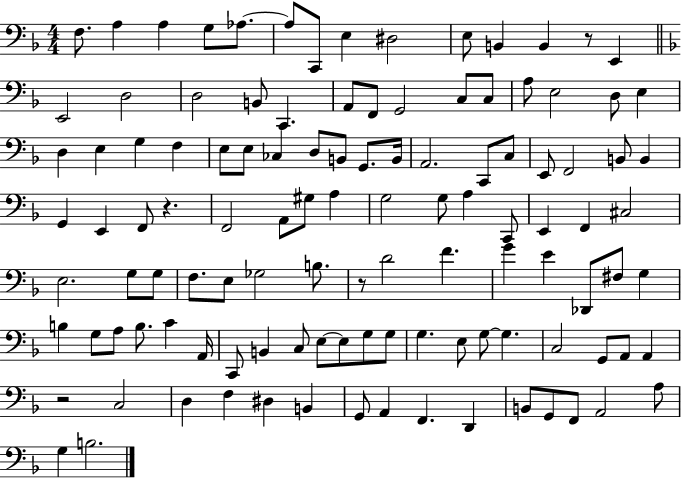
{
  \clef bass
  \numericTimeSignature
  \time 4/4
  \key f \major
  f8. a4 a4 g8 aes8.~ | aes8 c,8 e4 dis2 | e8 b,4 b,4 r8 e,4 | \bar "||" \break \key d \minor e,2 d2 | d2 b,8 c,4. | a,8 f,8 g,2 c8 c8 | a8 e2 d8 e4 | \break d4 e4 g4 f4 | e8 e8 ces4 d8 b,8 g,8. b,16 | a,2. c,8 c8 | e,8 f,2 b,8 b,4 | \break g,4 e,4 f,8 r4. | f,2 a,8 gis8 a4 | g2 g8 a4 c,8 | e,4 f,4 cis2 | \break e2. g8 g8 | f8. e8 ges2 b8. | r8 d'2 f'4. | g'4 e'4 des,8 fis8 g4 | \break b4 g8 a8 b8. c'4 a,16 | c,8 b,4 c8 e8~ e8 g8 g8 | g4. e8 g8~ g4. | c2 g,8 a,8 a,4 | \break r2 c2 | d4 f4 dis4 b,4 | g,8 a,4 f,4. d,4 | b,8 g,8 f,8 a,2 a8 | \break g4 b2. | \bar "|."
}